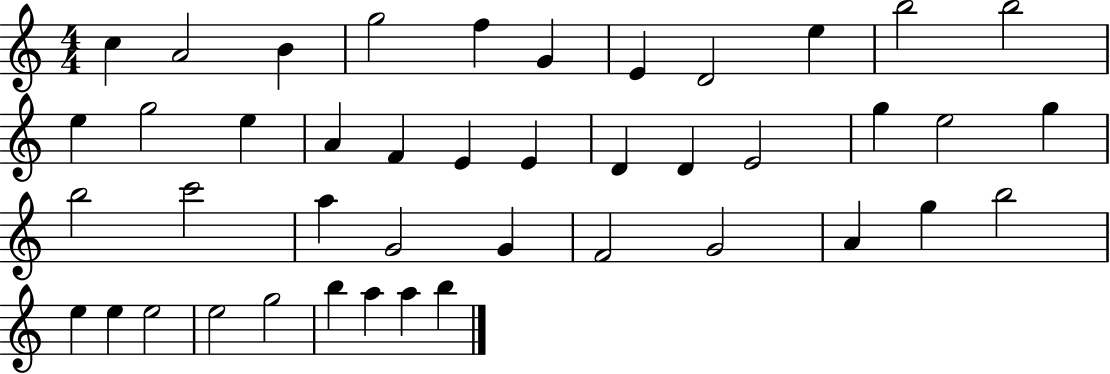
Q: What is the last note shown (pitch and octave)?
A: B5